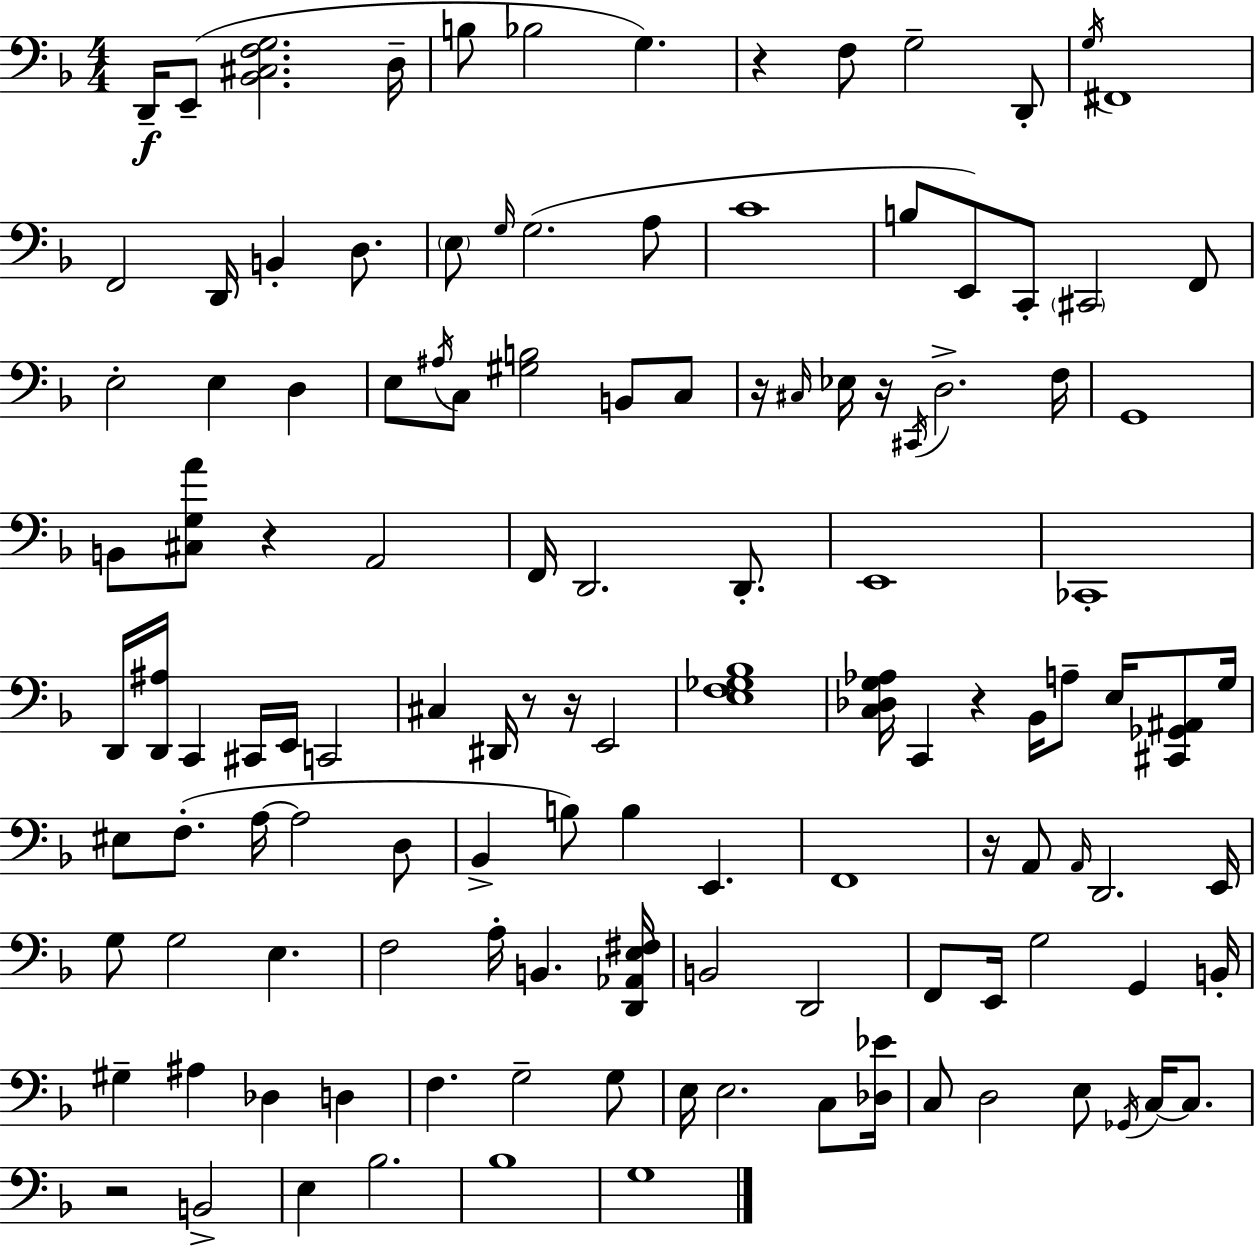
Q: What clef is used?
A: bass